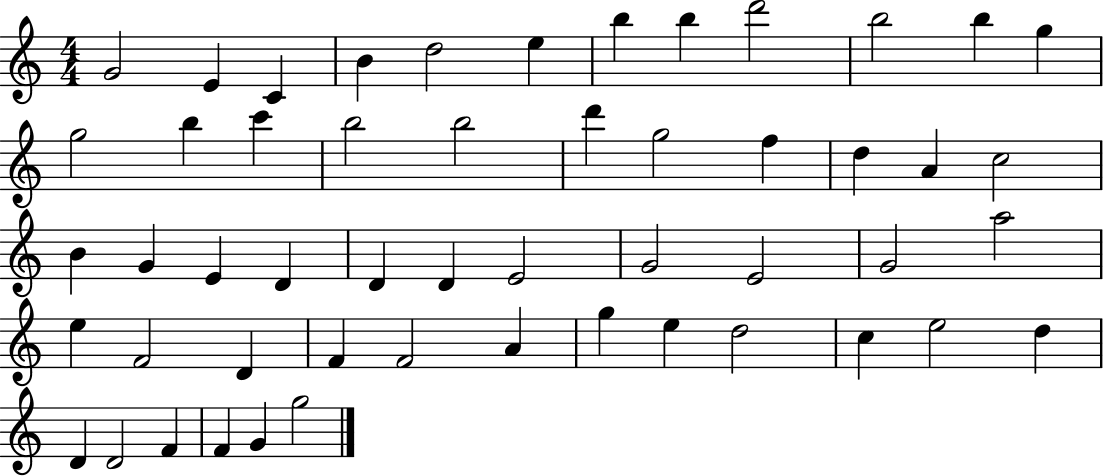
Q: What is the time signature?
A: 4/4